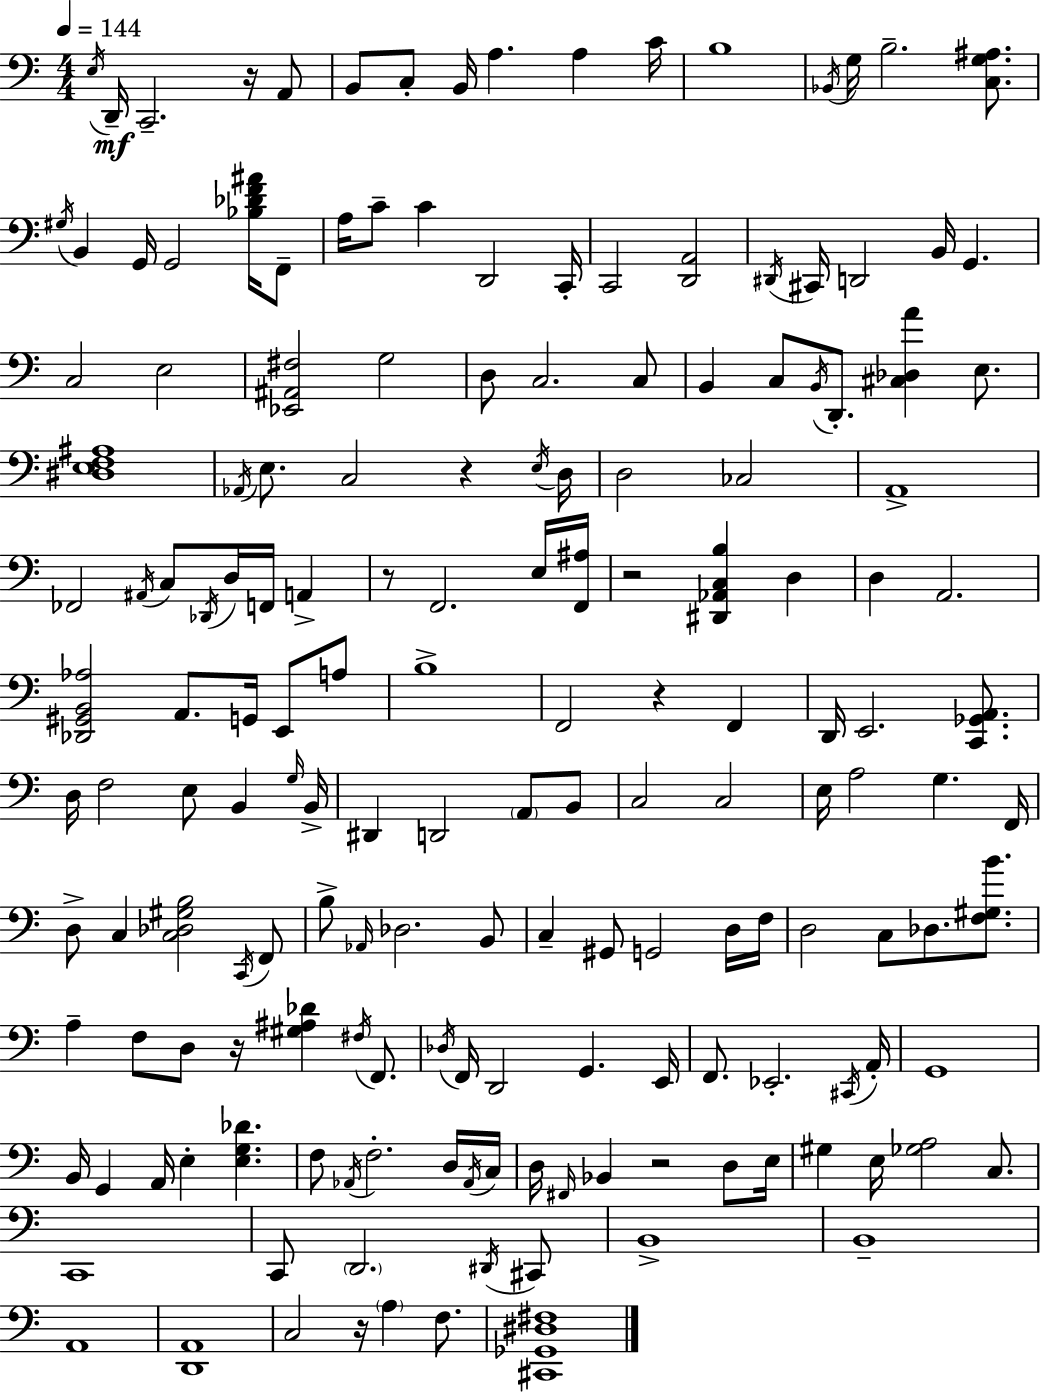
{E3/s} D2/s C2/h. R/s A2/e B2/e C3/e B2/s A3/q. A3/q C4/s B3/w {Bb2/s} G3/s B3/h. [C3,G3,A#3]/e. {G#3/s} B2/q G2/s G2/h [Bb3,Db4,F4,A#4]/s F2/e A3/s C4/e C4/q D2/h C2/s C2/h [D2,A2]/h {D#2/s} C#2/s D2/h B2/s G2/q. C3/h E3/h [Eb2,A#2,F#3]/h G3/h D3/e C3/h. C3/e B2/q C3/e {B2/s} D2/e. [C#3,Db3,A4]/q E3/e. [D#3,E3,F3,A#3]/w {Ab2/s} E3/e. C3/h R/q {E3/s} D3/s D3/h Cb3/h A2/w Fb2/h {A#2/s} C3/e {Db2/s} D3/s F2/s A2/q R/e F2/h. E3/s [F2,A#3]/s R/h [D#2,Ab2,C3,B3]/q D3/q D3/q A2/h. [Db2,G#2,B2,Ab3]/h A2/e. G2/s E2/e A3/e B3/w F2/h R/q F2/q D2/s E2/h. [C2,Gb2,A2]/e. D3/s F3/h E3/e B2/q {G3/s} B2/s D#2/q D2/h A2/e B2/e C3/h C3/h E3/s A3/h G3/q. F2/s D3/e C3/q [C3,Db3,G#3,B3]/h {C2/s} F2/e B3/e {Ab2/s} Db3/h. B2/e C3/q G#2/e G2/h D3/s F3/s D3/h C3/e Db3/e. [F3,G#3,B4]/e. A3/q F3/e D3/e R/s [G#3,A#3,Db4]/q {F#3/s} F2/e. {Db3/s} F2/s D2/h G2/q. E2/s F2/e. Eb2/h. {C#2/s} A2/s G2/w B2/s G2/q A2/s E3/q [E3,G3,Db4]/q. F3/e {Ab2/s} F3/h. D3/s {Ab2/s} C3/s D3/s {F#2/s} Bb2/q R/h D3/e E3/s G#3/q E3/s [Gb3,A3]/h C3/e. C2/w C2/e D2/h. {D#2/s} C#2/e B2/w B2/w A2/w [D2,A2]/w C3/h R/s A3/q F3/e. [C#2,Gb2,D#3,F#3]/w